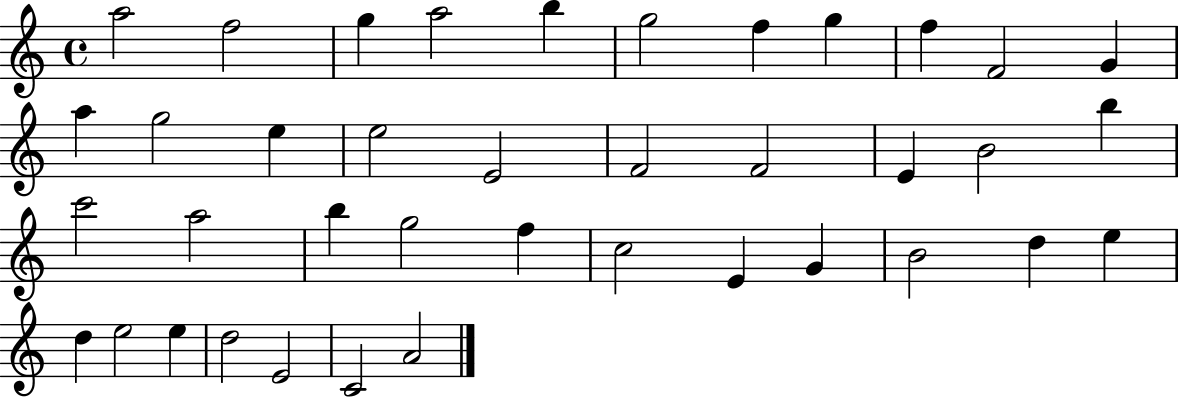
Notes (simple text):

A5/h F5/h G5/q A5/h B5/q G5/h F5/q G5/q F5/q F4/h G4/q A5/q G5/h E5/q E5/h E4/h F4/h F4/h E4/q B4/h B5/q C6/h A5/h B5/q G5/h F5/q C5/h E4/q G4/q B4/h D5/q E5/q D5/q E5/h E5/q D5/h E4/h C4/h A4/h